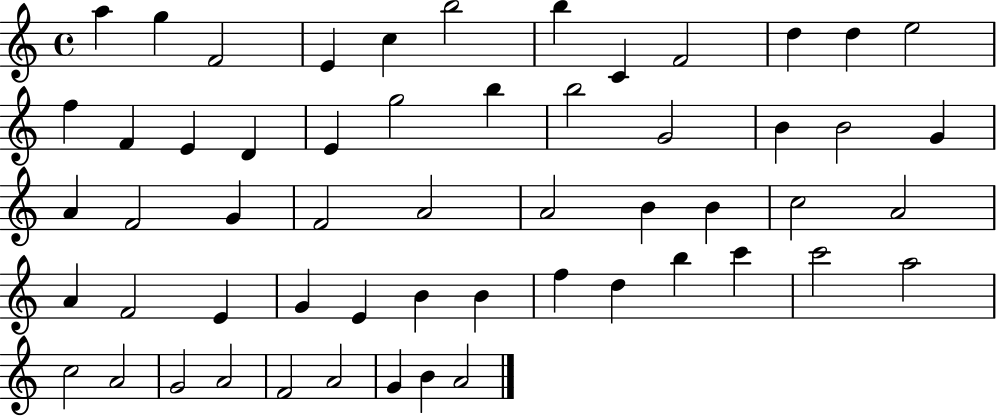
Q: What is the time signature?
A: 4/4